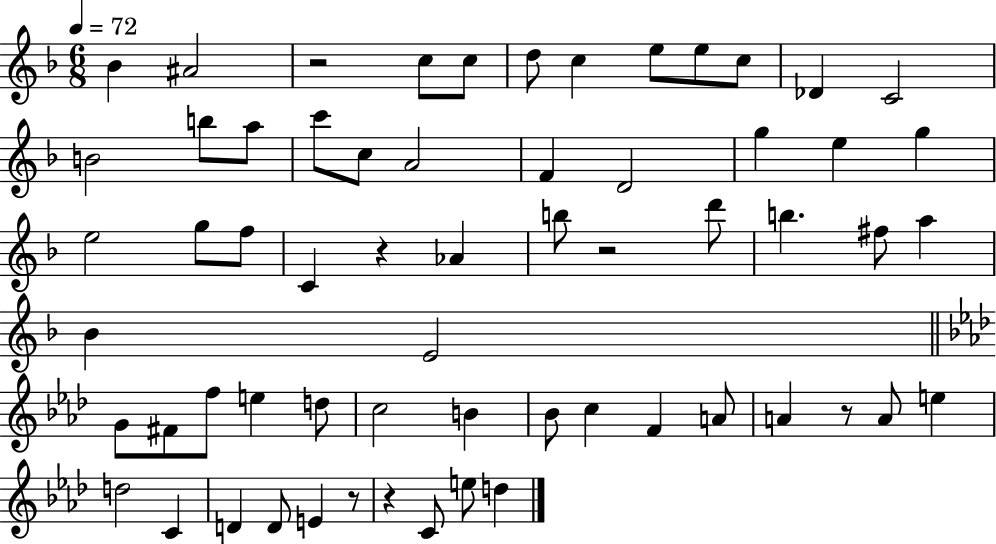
{
  \clef treble
  \numericTimeSignature
  \time 6/8
  \key f \major
  \tempo 4 = 72
  bes'4 ais'2 | r2 c''8 c''8 | d''8 c''4 e''8 e''8 c''8 | des'4 c'2 | \break b'2 b''8 a''8 | c'''8 c''8 a'2 | f'4 d'2 | g''4 e''4 g''4 | \break e''2 g''8 f''8 | c'4 r4 aes'4 | b''8 r2 d'''8 | b''4. fis''8 a''4 | \break bes'4 e'2 | \bar "||" \break \key f \minor g'8 fis'8 f''8 e''4 d''8 | c''2 b'4 | bes'8 c''4 f'4 a'8 | a'4 r8 a'8 e''4 | \break d''2 c'4 | d'4 d'8 e'4 r8 | r4 c'8 e''8 d''4 | \bar "|."
}